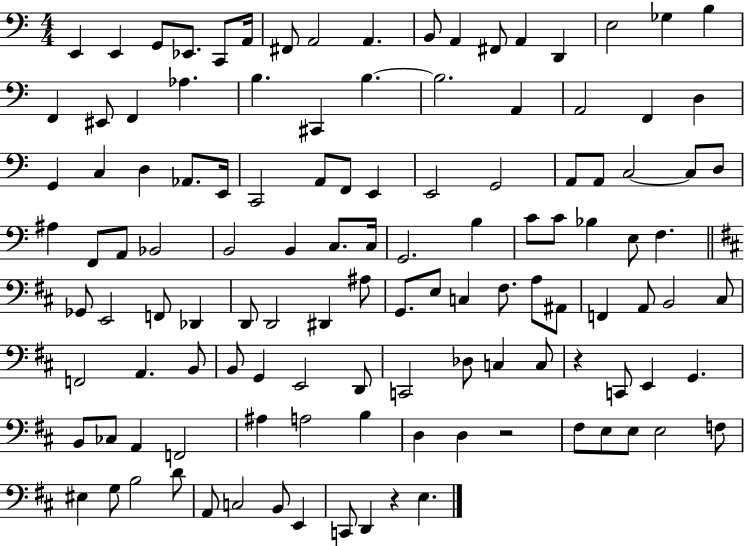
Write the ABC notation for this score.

X:1
T:
M:4/4
L:1/8
K:C clef=bass
E,,2 E,,2 G,, _E,,3/2 C,, A,,/2 | ^F,, A,,4 A,,3 | B,, A,,2 ^F,, A,,2 D,,2 | E,4 _G,2 B,2 |
F,,2 ^E,, F,,2 _A,3 | B,3 ^C,,2 B,3- | B,6 A,,2 | A,,4 F,,2 D,2 |
G,,2 C,2 D,2 _A,,3/2 E,,/2 | C,,4 A,, F,, E,,2 | E,,4 G,,4 | A,, A,, C,4- C, D, |
^A,2 F,, =A,, _B,,4 | B,,4 B,,2 C,3/2 C,/2 | G,,6 B,2 | C C _B,2 E, F,3 ||
K:D clef=bass
_G,, E,,4 =F,, _D,,2 | D,, D,,4 ^D,,2 ^A, | G,,3/2 E, =C,2 F,3/2 A, ^A,, | =F,,2 A,, B,,4 C, |
=F,,4 A,,3 B,, | B,, G,,2 E,,4 D,, | =C,,4 _D, =C,2 =C, | z2 =C,, E,,2 G,,3 |
B,, _C, A,,2 =F,,4 | ^A,2 =A,4 B,2 | D,2 D,2 z4 | F, E, E, E,4 =F, |
^E,2 G, B,4 D | A,, =C,4 B,, E,,2 | =C,, D,,2 z2 E,3 |]